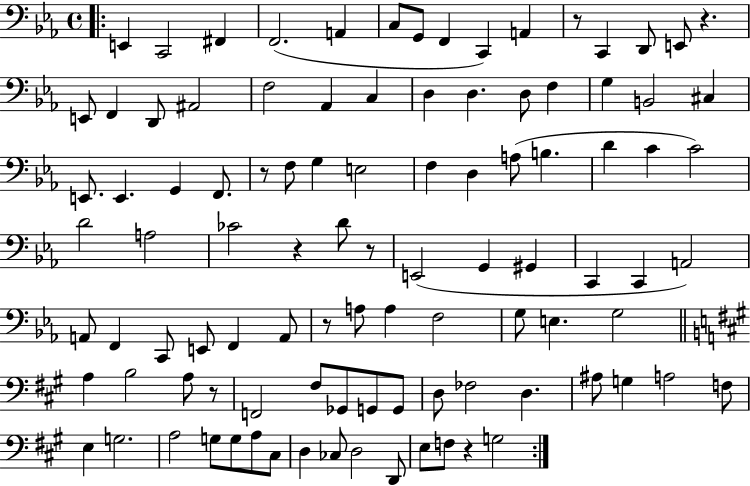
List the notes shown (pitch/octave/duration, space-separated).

E2/q C2/h F#2/q F2/h. A2/q C3/e G2/e F2/q C2/q A2/q R/e C2/q D2/e E2/e R/q. E2/e F2/q D2/e A#2/h F3/h Ab2/q C3/q D3/q D3/q. D3/e F3/q G3/q B2/h C#3/q E2/e. E2/q. G2/q F2/e. R/e F3/e G3/q E3/h F3/q D3/q A3/e B3/q. D4/q C4/q C4/h D4/h A3/h Cb4/h R/q D4/e R/e E2/h G2/q G#2/q C2/q C2/q A2/h A2/e F2/q C2/e E2/e F2/q A2/e R/e A3/e A3/q F3/h G3/e E3/q. G3/h A3/q B3/h A3/e R/e F2/h F#3/e Gb2/e G2/e G2/e D3/e Fb3/h D3/q. A#3/e G3/q A3/h F3/e E3/q G3/h. A3/h G3/e G3/e A3/e C#3/e D3/q Cb3/e D3/h D2/e E3/e F3/e R/q G3/h